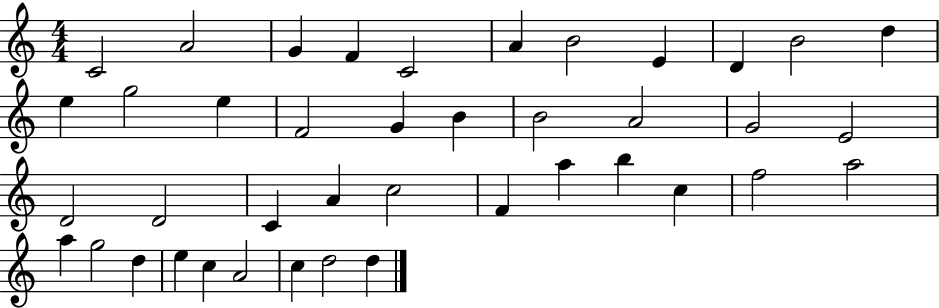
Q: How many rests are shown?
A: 0